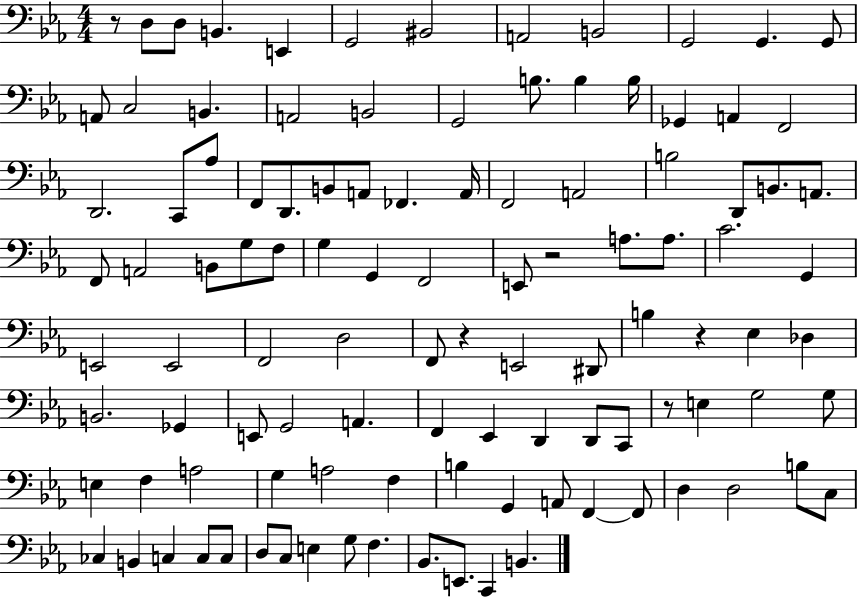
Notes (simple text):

R/e D3/e D3/e B2/q. E2/q G2/h B#2/h A2/h B2/h G2/h G2/q. G2/e A2/e C3/h B2/q. A2/h B2/h G2/h B3/e. B3/q B3/s Gb2/q A2/q F2/h D2/h. C2/e Ab3/e F2/e D2/e. B2/e A2/e Fb2/q. A2/s F2/h A2/h B3/h D2/e B2/e. A2/e. F2/e A2/h B2/e G3/e F3/e G3/q G2/q F2/h E2/e R/h A3/e. A3/e. C4/h. G2/q E2/h E2/h F2/h D3/h F2/e R/q E2/h D#2/e B3/q R/q Eb3/q Db3/q B2/h. Gb2/q E2/e G2/h A2/q. F2/q Eb2/q D2/q D2/e C2/e R/e E3/q G3/h G3/e E3/q F3/q A3/h G3/q A3/h F3/q B3/q G2/q A2/e F2/q F2/e D3/q D3/h B3/e C3/e Cb3/q B2/q C3/q C3/e C3/e D3/e C3/e E3/q G3/e F3/q. Bb2/e. E2/e. C2/q B2/q.